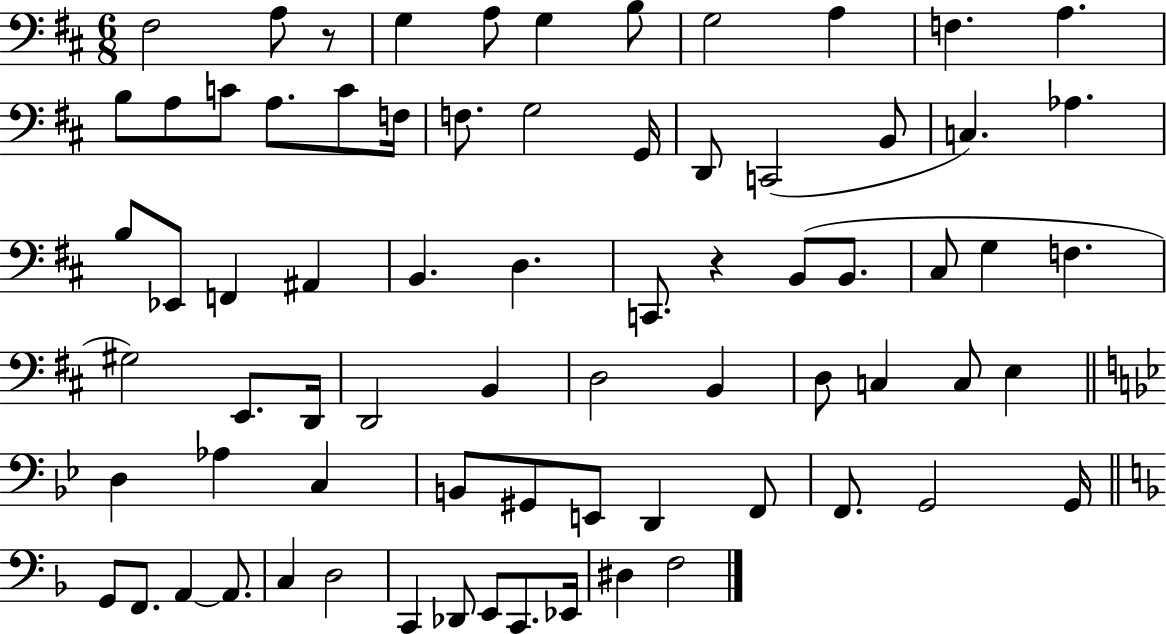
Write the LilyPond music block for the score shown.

{
  \clef bass
  \numericTimeSignature
  \time 6/8
  \key d \major
  fis2 a8 r8 | g4 a8 g4 b8 | g2 a4 | f4. a4. | \break b8 a8 c'8 a8. c'8 f16 | f8. g2 g,16 | d,8 c,2( b,8 | c4.) aes4. | \break b8 ees,8 f,4 ais,4 | b,4. d4. | c,8. r4 b,8( b,8. | cis8 g4 f4. | \break gis2) e,8. d,16 | d,2 b,4 | d2 b,4 | d8 c4 c8 e4 | \break \bar "||" \break \key g \minor d4 aes4 c4 | b,8 gis,8 e,8 d,4 f,8 | f,8. g,2 g,16 | \bar "||" \break \key f \major g,8 f,8. a,4~ a,8. | c4 d2 | c,4 des,8 e,8 c,8. ees,16 | dis4 f2 | \break \bar "|."
}